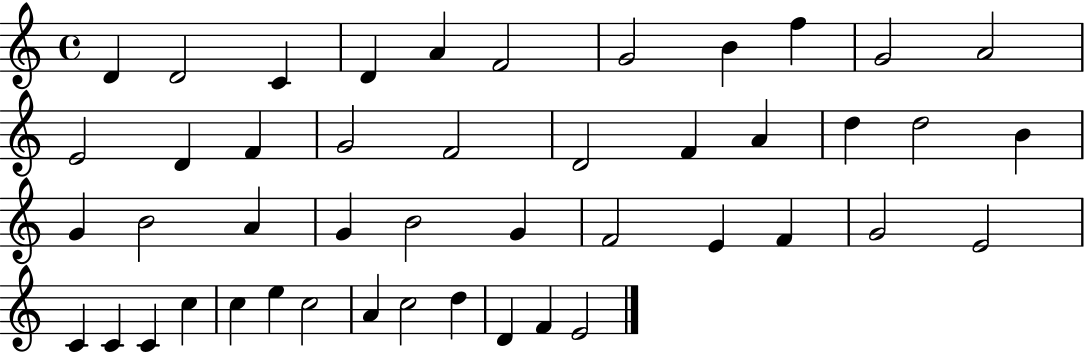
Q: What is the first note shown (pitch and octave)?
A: D4